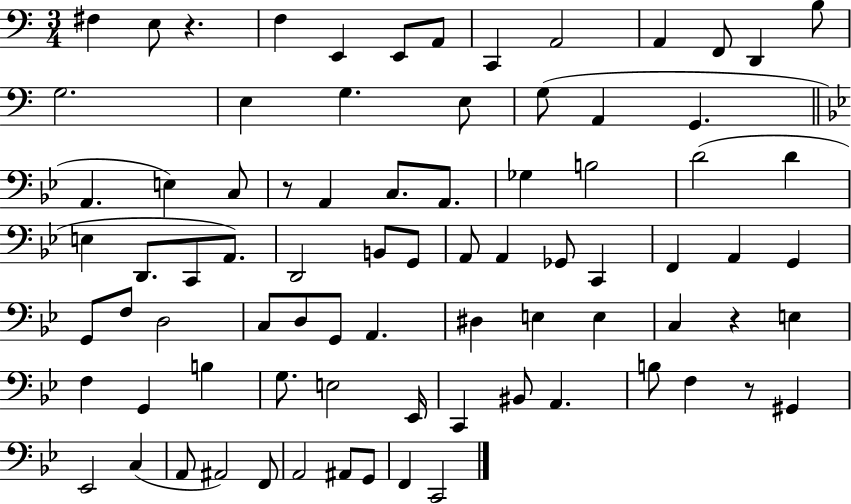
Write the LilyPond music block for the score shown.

{
  \clef bass
  \numericTimeSignature
  \time 3/4
  \key c \major
  fis4 e8 r4. | f4 e,4 e,8 a,8 | c,4 a,2 | a,4 f,8 d,4 b8 | \break g2. | e4 g4. e8 | g8( a,4 g,4. | \bar "||" \break \key g \minor a,4. e4) c8 | r8 a,4 c8. a,8. | ges4 b2 | d'2( d'4 | \break e4 d,8. c,8 a,8.) | d,2 b,8 g,8 | a,8 a,4 ges,8 c,4 | f,4 a,4 g,4 | \break g,8 f8 d2 | c8 d8 g,8 a,4. | dis4 e4 e4 | c4 r4 e4 | \break f4 g,4 b4 | g8. e2 ees,16 | c,4 bis,8 a,4. | b8 f4 r8 gis,4 | \break ees,2 c4( | a,8 ais,2) f,8 | a,2 ais,8 g,8 | f,4 c,2 | \break \bar "|."
}